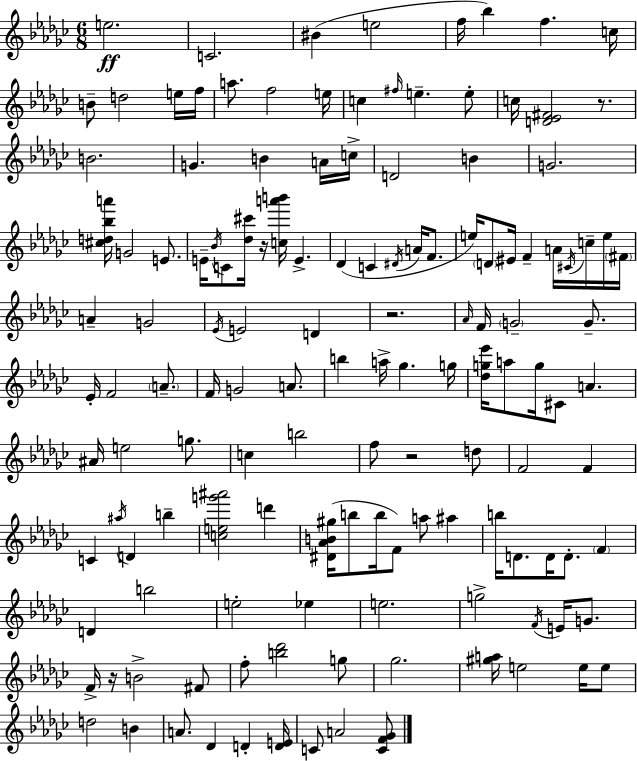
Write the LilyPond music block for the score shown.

{
  \clef treble
  \numericTimeSignature
  \time 6/8
  \key ees \minor
  e''2.\ff | c'2. | bis'4( e''2 | f''16 bes''4) f''4. c''16 | \break b'8-- d''2 e''16 f''16 | a''8. f''2 e''16 | c''4 \grace { fis''16 } e''4.-- e''8-. | c''16 <d' ees' fis'>2 r8. | \break b'2. | g'4. b'4 a'16 c''16-> | d'2 b'4 | g'2. | \break <cis'' d'' bes'' a'''>16 g'2 e'8. | e'16-- \acciaccatura { bes'16 } c'8 <des'' cis'''>16 r16 <c'' a''' b'''>16 e'4.-> | des'4( c'4 \acciaccatura { dis'16 } a'16 f'8. | e''16) \parenthesize d'8 eis'16 f'4-- a'16 \acciaccatura { cis'16 } c''16-- e''16 \parenthesize fis'16 | \break a'4-- g'2 | \acciaccatura { ees'16 } e'2 d'4 | r2. | \grace { aes'16 } f'16 \parenthesize g'2-- g'8.-- | \break ees'16-. f'2 \parenthesize a'8.-- | f'16 g'2 a'8. | b''4 a''16-> ges''4. g''16 | <des'' g'' ees'''>16 a''8 g''16 cis'8 a'4. | \break ais'16 e''2 g''8. | c''4 b''2 | f''8 r2 d''8 | f'2 f'4 | \break c'4 \acciaccatura { ais''16 } d'4 b''4-- | <c'' e'' g''' ais'''>2 d'''4 | <dis' aes' b' gis''>16( b''8 b''16 f'8) a''8 ais''4 | b''16 d'8. d'16 d'8.-. \parenthesize f'4 | \break d'4 b''2 | e''2-. ees''4 | e''2. | g''2-> \acciaccatura { f'16 } e'16 g'8. | \break f'16-> r16 b'2-> fis'8 | f''8-. <b'' des'''>2 g''8 | ges''2. | <gis'' a''>16 e''2 e''16 e''8 | \break d''2 b'4 | a'8. des'4 d'4-. <d' e'>16 | c'8 a'2 <c' f' ges'>8 | \bar "|."
}